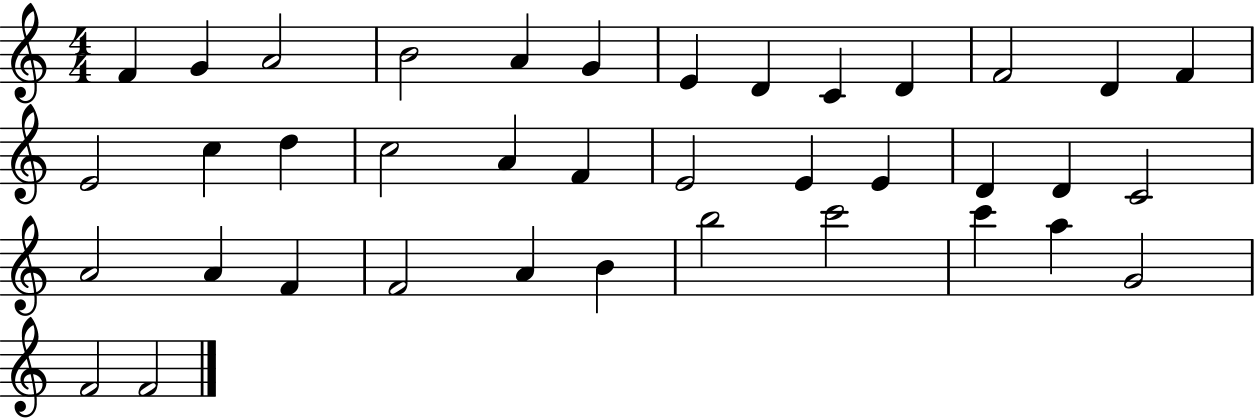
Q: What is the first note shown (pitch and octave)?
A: F4